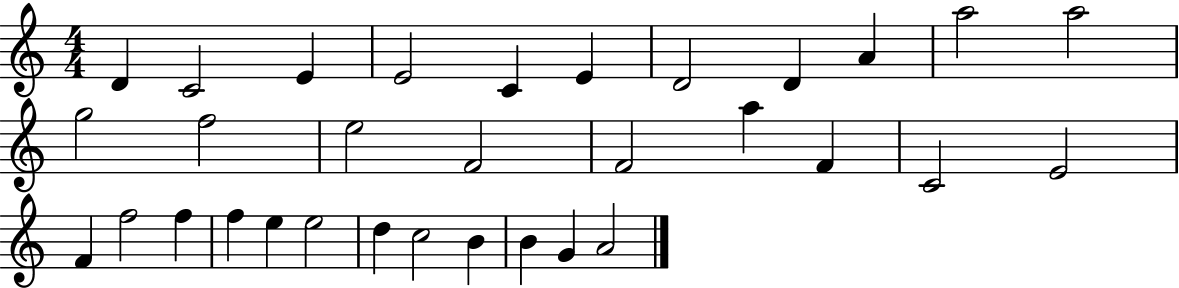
D4/q C4/h E4/q E4/h C4/q E4/q D4/h D4/q A4/q A5/h A5/h G5/h F5/h E5/h F4/h F4/h A5/q F4/q C4/h E4/h F4/q F5/h F5/q F5/q E5/q E5/h D5/q C5/h B4/q B4/q G4/q A4/h